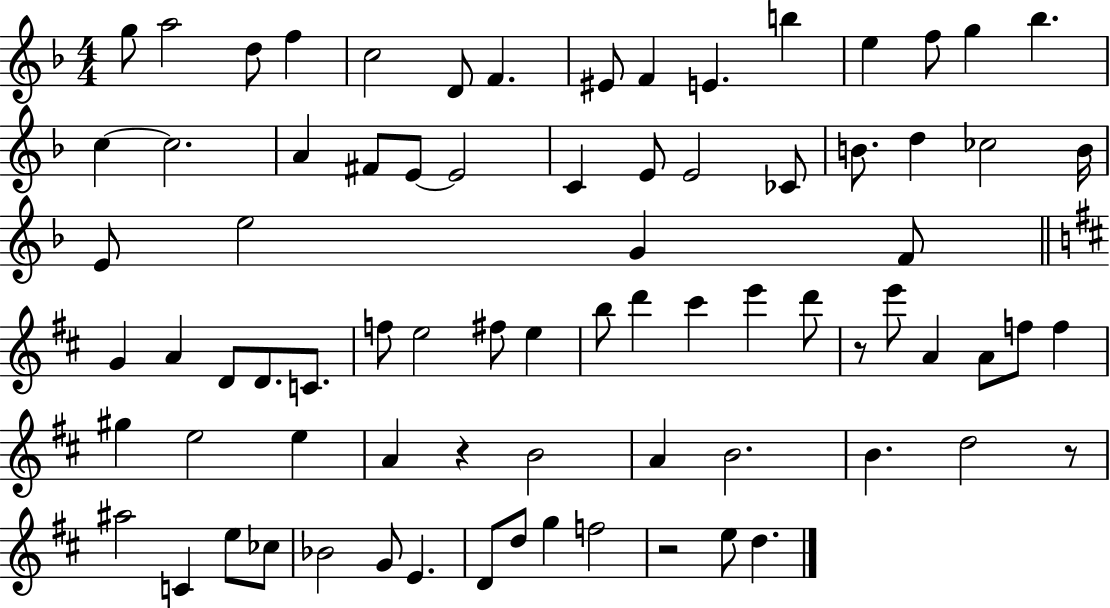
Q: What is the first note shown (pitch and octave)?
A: G5